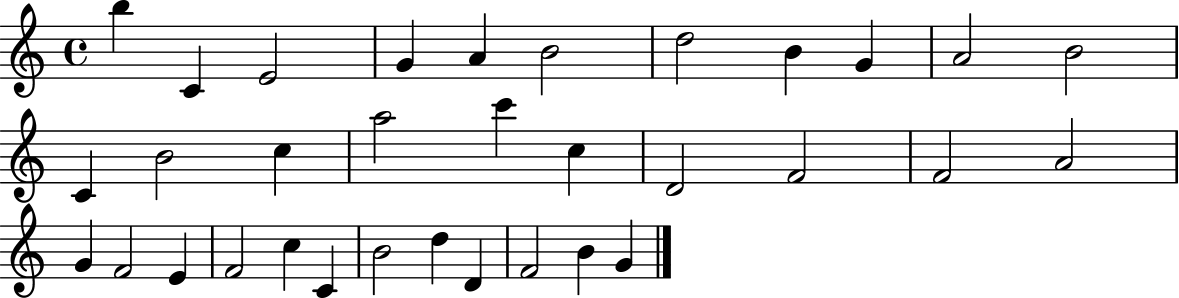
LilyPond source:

{
  \clef treble
  \time 4/4
  \defaultTimeSignature
  \key c \major
  b''4 c'4 e'2 | g'4 a'4 b'2 | d''2 b'4 g'4 | a'2 b'2 | \break c'4 b'2 c''4 | a''2 c'''4 c''4 | d'2 f'2 | f'2 a'2 | \break g'4 f'2 e'4 | f'2 c''4 c'4 | b'2 d''4 d'4 | f'2 b'4 g'4 | \break \bar "|."
}